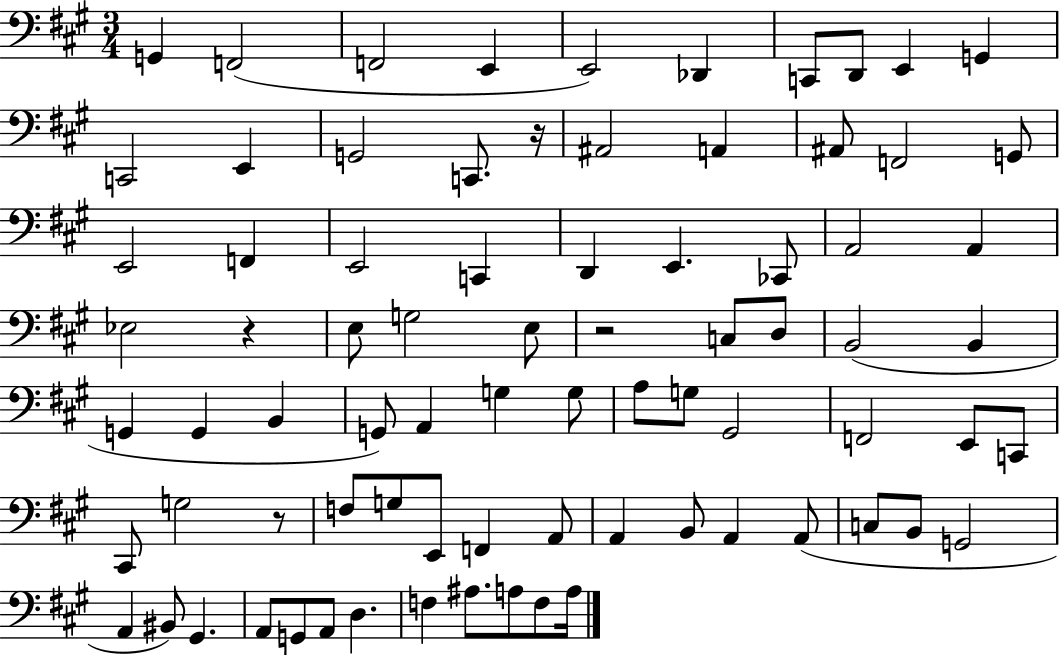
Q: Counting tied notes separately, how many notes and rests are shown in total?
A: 79